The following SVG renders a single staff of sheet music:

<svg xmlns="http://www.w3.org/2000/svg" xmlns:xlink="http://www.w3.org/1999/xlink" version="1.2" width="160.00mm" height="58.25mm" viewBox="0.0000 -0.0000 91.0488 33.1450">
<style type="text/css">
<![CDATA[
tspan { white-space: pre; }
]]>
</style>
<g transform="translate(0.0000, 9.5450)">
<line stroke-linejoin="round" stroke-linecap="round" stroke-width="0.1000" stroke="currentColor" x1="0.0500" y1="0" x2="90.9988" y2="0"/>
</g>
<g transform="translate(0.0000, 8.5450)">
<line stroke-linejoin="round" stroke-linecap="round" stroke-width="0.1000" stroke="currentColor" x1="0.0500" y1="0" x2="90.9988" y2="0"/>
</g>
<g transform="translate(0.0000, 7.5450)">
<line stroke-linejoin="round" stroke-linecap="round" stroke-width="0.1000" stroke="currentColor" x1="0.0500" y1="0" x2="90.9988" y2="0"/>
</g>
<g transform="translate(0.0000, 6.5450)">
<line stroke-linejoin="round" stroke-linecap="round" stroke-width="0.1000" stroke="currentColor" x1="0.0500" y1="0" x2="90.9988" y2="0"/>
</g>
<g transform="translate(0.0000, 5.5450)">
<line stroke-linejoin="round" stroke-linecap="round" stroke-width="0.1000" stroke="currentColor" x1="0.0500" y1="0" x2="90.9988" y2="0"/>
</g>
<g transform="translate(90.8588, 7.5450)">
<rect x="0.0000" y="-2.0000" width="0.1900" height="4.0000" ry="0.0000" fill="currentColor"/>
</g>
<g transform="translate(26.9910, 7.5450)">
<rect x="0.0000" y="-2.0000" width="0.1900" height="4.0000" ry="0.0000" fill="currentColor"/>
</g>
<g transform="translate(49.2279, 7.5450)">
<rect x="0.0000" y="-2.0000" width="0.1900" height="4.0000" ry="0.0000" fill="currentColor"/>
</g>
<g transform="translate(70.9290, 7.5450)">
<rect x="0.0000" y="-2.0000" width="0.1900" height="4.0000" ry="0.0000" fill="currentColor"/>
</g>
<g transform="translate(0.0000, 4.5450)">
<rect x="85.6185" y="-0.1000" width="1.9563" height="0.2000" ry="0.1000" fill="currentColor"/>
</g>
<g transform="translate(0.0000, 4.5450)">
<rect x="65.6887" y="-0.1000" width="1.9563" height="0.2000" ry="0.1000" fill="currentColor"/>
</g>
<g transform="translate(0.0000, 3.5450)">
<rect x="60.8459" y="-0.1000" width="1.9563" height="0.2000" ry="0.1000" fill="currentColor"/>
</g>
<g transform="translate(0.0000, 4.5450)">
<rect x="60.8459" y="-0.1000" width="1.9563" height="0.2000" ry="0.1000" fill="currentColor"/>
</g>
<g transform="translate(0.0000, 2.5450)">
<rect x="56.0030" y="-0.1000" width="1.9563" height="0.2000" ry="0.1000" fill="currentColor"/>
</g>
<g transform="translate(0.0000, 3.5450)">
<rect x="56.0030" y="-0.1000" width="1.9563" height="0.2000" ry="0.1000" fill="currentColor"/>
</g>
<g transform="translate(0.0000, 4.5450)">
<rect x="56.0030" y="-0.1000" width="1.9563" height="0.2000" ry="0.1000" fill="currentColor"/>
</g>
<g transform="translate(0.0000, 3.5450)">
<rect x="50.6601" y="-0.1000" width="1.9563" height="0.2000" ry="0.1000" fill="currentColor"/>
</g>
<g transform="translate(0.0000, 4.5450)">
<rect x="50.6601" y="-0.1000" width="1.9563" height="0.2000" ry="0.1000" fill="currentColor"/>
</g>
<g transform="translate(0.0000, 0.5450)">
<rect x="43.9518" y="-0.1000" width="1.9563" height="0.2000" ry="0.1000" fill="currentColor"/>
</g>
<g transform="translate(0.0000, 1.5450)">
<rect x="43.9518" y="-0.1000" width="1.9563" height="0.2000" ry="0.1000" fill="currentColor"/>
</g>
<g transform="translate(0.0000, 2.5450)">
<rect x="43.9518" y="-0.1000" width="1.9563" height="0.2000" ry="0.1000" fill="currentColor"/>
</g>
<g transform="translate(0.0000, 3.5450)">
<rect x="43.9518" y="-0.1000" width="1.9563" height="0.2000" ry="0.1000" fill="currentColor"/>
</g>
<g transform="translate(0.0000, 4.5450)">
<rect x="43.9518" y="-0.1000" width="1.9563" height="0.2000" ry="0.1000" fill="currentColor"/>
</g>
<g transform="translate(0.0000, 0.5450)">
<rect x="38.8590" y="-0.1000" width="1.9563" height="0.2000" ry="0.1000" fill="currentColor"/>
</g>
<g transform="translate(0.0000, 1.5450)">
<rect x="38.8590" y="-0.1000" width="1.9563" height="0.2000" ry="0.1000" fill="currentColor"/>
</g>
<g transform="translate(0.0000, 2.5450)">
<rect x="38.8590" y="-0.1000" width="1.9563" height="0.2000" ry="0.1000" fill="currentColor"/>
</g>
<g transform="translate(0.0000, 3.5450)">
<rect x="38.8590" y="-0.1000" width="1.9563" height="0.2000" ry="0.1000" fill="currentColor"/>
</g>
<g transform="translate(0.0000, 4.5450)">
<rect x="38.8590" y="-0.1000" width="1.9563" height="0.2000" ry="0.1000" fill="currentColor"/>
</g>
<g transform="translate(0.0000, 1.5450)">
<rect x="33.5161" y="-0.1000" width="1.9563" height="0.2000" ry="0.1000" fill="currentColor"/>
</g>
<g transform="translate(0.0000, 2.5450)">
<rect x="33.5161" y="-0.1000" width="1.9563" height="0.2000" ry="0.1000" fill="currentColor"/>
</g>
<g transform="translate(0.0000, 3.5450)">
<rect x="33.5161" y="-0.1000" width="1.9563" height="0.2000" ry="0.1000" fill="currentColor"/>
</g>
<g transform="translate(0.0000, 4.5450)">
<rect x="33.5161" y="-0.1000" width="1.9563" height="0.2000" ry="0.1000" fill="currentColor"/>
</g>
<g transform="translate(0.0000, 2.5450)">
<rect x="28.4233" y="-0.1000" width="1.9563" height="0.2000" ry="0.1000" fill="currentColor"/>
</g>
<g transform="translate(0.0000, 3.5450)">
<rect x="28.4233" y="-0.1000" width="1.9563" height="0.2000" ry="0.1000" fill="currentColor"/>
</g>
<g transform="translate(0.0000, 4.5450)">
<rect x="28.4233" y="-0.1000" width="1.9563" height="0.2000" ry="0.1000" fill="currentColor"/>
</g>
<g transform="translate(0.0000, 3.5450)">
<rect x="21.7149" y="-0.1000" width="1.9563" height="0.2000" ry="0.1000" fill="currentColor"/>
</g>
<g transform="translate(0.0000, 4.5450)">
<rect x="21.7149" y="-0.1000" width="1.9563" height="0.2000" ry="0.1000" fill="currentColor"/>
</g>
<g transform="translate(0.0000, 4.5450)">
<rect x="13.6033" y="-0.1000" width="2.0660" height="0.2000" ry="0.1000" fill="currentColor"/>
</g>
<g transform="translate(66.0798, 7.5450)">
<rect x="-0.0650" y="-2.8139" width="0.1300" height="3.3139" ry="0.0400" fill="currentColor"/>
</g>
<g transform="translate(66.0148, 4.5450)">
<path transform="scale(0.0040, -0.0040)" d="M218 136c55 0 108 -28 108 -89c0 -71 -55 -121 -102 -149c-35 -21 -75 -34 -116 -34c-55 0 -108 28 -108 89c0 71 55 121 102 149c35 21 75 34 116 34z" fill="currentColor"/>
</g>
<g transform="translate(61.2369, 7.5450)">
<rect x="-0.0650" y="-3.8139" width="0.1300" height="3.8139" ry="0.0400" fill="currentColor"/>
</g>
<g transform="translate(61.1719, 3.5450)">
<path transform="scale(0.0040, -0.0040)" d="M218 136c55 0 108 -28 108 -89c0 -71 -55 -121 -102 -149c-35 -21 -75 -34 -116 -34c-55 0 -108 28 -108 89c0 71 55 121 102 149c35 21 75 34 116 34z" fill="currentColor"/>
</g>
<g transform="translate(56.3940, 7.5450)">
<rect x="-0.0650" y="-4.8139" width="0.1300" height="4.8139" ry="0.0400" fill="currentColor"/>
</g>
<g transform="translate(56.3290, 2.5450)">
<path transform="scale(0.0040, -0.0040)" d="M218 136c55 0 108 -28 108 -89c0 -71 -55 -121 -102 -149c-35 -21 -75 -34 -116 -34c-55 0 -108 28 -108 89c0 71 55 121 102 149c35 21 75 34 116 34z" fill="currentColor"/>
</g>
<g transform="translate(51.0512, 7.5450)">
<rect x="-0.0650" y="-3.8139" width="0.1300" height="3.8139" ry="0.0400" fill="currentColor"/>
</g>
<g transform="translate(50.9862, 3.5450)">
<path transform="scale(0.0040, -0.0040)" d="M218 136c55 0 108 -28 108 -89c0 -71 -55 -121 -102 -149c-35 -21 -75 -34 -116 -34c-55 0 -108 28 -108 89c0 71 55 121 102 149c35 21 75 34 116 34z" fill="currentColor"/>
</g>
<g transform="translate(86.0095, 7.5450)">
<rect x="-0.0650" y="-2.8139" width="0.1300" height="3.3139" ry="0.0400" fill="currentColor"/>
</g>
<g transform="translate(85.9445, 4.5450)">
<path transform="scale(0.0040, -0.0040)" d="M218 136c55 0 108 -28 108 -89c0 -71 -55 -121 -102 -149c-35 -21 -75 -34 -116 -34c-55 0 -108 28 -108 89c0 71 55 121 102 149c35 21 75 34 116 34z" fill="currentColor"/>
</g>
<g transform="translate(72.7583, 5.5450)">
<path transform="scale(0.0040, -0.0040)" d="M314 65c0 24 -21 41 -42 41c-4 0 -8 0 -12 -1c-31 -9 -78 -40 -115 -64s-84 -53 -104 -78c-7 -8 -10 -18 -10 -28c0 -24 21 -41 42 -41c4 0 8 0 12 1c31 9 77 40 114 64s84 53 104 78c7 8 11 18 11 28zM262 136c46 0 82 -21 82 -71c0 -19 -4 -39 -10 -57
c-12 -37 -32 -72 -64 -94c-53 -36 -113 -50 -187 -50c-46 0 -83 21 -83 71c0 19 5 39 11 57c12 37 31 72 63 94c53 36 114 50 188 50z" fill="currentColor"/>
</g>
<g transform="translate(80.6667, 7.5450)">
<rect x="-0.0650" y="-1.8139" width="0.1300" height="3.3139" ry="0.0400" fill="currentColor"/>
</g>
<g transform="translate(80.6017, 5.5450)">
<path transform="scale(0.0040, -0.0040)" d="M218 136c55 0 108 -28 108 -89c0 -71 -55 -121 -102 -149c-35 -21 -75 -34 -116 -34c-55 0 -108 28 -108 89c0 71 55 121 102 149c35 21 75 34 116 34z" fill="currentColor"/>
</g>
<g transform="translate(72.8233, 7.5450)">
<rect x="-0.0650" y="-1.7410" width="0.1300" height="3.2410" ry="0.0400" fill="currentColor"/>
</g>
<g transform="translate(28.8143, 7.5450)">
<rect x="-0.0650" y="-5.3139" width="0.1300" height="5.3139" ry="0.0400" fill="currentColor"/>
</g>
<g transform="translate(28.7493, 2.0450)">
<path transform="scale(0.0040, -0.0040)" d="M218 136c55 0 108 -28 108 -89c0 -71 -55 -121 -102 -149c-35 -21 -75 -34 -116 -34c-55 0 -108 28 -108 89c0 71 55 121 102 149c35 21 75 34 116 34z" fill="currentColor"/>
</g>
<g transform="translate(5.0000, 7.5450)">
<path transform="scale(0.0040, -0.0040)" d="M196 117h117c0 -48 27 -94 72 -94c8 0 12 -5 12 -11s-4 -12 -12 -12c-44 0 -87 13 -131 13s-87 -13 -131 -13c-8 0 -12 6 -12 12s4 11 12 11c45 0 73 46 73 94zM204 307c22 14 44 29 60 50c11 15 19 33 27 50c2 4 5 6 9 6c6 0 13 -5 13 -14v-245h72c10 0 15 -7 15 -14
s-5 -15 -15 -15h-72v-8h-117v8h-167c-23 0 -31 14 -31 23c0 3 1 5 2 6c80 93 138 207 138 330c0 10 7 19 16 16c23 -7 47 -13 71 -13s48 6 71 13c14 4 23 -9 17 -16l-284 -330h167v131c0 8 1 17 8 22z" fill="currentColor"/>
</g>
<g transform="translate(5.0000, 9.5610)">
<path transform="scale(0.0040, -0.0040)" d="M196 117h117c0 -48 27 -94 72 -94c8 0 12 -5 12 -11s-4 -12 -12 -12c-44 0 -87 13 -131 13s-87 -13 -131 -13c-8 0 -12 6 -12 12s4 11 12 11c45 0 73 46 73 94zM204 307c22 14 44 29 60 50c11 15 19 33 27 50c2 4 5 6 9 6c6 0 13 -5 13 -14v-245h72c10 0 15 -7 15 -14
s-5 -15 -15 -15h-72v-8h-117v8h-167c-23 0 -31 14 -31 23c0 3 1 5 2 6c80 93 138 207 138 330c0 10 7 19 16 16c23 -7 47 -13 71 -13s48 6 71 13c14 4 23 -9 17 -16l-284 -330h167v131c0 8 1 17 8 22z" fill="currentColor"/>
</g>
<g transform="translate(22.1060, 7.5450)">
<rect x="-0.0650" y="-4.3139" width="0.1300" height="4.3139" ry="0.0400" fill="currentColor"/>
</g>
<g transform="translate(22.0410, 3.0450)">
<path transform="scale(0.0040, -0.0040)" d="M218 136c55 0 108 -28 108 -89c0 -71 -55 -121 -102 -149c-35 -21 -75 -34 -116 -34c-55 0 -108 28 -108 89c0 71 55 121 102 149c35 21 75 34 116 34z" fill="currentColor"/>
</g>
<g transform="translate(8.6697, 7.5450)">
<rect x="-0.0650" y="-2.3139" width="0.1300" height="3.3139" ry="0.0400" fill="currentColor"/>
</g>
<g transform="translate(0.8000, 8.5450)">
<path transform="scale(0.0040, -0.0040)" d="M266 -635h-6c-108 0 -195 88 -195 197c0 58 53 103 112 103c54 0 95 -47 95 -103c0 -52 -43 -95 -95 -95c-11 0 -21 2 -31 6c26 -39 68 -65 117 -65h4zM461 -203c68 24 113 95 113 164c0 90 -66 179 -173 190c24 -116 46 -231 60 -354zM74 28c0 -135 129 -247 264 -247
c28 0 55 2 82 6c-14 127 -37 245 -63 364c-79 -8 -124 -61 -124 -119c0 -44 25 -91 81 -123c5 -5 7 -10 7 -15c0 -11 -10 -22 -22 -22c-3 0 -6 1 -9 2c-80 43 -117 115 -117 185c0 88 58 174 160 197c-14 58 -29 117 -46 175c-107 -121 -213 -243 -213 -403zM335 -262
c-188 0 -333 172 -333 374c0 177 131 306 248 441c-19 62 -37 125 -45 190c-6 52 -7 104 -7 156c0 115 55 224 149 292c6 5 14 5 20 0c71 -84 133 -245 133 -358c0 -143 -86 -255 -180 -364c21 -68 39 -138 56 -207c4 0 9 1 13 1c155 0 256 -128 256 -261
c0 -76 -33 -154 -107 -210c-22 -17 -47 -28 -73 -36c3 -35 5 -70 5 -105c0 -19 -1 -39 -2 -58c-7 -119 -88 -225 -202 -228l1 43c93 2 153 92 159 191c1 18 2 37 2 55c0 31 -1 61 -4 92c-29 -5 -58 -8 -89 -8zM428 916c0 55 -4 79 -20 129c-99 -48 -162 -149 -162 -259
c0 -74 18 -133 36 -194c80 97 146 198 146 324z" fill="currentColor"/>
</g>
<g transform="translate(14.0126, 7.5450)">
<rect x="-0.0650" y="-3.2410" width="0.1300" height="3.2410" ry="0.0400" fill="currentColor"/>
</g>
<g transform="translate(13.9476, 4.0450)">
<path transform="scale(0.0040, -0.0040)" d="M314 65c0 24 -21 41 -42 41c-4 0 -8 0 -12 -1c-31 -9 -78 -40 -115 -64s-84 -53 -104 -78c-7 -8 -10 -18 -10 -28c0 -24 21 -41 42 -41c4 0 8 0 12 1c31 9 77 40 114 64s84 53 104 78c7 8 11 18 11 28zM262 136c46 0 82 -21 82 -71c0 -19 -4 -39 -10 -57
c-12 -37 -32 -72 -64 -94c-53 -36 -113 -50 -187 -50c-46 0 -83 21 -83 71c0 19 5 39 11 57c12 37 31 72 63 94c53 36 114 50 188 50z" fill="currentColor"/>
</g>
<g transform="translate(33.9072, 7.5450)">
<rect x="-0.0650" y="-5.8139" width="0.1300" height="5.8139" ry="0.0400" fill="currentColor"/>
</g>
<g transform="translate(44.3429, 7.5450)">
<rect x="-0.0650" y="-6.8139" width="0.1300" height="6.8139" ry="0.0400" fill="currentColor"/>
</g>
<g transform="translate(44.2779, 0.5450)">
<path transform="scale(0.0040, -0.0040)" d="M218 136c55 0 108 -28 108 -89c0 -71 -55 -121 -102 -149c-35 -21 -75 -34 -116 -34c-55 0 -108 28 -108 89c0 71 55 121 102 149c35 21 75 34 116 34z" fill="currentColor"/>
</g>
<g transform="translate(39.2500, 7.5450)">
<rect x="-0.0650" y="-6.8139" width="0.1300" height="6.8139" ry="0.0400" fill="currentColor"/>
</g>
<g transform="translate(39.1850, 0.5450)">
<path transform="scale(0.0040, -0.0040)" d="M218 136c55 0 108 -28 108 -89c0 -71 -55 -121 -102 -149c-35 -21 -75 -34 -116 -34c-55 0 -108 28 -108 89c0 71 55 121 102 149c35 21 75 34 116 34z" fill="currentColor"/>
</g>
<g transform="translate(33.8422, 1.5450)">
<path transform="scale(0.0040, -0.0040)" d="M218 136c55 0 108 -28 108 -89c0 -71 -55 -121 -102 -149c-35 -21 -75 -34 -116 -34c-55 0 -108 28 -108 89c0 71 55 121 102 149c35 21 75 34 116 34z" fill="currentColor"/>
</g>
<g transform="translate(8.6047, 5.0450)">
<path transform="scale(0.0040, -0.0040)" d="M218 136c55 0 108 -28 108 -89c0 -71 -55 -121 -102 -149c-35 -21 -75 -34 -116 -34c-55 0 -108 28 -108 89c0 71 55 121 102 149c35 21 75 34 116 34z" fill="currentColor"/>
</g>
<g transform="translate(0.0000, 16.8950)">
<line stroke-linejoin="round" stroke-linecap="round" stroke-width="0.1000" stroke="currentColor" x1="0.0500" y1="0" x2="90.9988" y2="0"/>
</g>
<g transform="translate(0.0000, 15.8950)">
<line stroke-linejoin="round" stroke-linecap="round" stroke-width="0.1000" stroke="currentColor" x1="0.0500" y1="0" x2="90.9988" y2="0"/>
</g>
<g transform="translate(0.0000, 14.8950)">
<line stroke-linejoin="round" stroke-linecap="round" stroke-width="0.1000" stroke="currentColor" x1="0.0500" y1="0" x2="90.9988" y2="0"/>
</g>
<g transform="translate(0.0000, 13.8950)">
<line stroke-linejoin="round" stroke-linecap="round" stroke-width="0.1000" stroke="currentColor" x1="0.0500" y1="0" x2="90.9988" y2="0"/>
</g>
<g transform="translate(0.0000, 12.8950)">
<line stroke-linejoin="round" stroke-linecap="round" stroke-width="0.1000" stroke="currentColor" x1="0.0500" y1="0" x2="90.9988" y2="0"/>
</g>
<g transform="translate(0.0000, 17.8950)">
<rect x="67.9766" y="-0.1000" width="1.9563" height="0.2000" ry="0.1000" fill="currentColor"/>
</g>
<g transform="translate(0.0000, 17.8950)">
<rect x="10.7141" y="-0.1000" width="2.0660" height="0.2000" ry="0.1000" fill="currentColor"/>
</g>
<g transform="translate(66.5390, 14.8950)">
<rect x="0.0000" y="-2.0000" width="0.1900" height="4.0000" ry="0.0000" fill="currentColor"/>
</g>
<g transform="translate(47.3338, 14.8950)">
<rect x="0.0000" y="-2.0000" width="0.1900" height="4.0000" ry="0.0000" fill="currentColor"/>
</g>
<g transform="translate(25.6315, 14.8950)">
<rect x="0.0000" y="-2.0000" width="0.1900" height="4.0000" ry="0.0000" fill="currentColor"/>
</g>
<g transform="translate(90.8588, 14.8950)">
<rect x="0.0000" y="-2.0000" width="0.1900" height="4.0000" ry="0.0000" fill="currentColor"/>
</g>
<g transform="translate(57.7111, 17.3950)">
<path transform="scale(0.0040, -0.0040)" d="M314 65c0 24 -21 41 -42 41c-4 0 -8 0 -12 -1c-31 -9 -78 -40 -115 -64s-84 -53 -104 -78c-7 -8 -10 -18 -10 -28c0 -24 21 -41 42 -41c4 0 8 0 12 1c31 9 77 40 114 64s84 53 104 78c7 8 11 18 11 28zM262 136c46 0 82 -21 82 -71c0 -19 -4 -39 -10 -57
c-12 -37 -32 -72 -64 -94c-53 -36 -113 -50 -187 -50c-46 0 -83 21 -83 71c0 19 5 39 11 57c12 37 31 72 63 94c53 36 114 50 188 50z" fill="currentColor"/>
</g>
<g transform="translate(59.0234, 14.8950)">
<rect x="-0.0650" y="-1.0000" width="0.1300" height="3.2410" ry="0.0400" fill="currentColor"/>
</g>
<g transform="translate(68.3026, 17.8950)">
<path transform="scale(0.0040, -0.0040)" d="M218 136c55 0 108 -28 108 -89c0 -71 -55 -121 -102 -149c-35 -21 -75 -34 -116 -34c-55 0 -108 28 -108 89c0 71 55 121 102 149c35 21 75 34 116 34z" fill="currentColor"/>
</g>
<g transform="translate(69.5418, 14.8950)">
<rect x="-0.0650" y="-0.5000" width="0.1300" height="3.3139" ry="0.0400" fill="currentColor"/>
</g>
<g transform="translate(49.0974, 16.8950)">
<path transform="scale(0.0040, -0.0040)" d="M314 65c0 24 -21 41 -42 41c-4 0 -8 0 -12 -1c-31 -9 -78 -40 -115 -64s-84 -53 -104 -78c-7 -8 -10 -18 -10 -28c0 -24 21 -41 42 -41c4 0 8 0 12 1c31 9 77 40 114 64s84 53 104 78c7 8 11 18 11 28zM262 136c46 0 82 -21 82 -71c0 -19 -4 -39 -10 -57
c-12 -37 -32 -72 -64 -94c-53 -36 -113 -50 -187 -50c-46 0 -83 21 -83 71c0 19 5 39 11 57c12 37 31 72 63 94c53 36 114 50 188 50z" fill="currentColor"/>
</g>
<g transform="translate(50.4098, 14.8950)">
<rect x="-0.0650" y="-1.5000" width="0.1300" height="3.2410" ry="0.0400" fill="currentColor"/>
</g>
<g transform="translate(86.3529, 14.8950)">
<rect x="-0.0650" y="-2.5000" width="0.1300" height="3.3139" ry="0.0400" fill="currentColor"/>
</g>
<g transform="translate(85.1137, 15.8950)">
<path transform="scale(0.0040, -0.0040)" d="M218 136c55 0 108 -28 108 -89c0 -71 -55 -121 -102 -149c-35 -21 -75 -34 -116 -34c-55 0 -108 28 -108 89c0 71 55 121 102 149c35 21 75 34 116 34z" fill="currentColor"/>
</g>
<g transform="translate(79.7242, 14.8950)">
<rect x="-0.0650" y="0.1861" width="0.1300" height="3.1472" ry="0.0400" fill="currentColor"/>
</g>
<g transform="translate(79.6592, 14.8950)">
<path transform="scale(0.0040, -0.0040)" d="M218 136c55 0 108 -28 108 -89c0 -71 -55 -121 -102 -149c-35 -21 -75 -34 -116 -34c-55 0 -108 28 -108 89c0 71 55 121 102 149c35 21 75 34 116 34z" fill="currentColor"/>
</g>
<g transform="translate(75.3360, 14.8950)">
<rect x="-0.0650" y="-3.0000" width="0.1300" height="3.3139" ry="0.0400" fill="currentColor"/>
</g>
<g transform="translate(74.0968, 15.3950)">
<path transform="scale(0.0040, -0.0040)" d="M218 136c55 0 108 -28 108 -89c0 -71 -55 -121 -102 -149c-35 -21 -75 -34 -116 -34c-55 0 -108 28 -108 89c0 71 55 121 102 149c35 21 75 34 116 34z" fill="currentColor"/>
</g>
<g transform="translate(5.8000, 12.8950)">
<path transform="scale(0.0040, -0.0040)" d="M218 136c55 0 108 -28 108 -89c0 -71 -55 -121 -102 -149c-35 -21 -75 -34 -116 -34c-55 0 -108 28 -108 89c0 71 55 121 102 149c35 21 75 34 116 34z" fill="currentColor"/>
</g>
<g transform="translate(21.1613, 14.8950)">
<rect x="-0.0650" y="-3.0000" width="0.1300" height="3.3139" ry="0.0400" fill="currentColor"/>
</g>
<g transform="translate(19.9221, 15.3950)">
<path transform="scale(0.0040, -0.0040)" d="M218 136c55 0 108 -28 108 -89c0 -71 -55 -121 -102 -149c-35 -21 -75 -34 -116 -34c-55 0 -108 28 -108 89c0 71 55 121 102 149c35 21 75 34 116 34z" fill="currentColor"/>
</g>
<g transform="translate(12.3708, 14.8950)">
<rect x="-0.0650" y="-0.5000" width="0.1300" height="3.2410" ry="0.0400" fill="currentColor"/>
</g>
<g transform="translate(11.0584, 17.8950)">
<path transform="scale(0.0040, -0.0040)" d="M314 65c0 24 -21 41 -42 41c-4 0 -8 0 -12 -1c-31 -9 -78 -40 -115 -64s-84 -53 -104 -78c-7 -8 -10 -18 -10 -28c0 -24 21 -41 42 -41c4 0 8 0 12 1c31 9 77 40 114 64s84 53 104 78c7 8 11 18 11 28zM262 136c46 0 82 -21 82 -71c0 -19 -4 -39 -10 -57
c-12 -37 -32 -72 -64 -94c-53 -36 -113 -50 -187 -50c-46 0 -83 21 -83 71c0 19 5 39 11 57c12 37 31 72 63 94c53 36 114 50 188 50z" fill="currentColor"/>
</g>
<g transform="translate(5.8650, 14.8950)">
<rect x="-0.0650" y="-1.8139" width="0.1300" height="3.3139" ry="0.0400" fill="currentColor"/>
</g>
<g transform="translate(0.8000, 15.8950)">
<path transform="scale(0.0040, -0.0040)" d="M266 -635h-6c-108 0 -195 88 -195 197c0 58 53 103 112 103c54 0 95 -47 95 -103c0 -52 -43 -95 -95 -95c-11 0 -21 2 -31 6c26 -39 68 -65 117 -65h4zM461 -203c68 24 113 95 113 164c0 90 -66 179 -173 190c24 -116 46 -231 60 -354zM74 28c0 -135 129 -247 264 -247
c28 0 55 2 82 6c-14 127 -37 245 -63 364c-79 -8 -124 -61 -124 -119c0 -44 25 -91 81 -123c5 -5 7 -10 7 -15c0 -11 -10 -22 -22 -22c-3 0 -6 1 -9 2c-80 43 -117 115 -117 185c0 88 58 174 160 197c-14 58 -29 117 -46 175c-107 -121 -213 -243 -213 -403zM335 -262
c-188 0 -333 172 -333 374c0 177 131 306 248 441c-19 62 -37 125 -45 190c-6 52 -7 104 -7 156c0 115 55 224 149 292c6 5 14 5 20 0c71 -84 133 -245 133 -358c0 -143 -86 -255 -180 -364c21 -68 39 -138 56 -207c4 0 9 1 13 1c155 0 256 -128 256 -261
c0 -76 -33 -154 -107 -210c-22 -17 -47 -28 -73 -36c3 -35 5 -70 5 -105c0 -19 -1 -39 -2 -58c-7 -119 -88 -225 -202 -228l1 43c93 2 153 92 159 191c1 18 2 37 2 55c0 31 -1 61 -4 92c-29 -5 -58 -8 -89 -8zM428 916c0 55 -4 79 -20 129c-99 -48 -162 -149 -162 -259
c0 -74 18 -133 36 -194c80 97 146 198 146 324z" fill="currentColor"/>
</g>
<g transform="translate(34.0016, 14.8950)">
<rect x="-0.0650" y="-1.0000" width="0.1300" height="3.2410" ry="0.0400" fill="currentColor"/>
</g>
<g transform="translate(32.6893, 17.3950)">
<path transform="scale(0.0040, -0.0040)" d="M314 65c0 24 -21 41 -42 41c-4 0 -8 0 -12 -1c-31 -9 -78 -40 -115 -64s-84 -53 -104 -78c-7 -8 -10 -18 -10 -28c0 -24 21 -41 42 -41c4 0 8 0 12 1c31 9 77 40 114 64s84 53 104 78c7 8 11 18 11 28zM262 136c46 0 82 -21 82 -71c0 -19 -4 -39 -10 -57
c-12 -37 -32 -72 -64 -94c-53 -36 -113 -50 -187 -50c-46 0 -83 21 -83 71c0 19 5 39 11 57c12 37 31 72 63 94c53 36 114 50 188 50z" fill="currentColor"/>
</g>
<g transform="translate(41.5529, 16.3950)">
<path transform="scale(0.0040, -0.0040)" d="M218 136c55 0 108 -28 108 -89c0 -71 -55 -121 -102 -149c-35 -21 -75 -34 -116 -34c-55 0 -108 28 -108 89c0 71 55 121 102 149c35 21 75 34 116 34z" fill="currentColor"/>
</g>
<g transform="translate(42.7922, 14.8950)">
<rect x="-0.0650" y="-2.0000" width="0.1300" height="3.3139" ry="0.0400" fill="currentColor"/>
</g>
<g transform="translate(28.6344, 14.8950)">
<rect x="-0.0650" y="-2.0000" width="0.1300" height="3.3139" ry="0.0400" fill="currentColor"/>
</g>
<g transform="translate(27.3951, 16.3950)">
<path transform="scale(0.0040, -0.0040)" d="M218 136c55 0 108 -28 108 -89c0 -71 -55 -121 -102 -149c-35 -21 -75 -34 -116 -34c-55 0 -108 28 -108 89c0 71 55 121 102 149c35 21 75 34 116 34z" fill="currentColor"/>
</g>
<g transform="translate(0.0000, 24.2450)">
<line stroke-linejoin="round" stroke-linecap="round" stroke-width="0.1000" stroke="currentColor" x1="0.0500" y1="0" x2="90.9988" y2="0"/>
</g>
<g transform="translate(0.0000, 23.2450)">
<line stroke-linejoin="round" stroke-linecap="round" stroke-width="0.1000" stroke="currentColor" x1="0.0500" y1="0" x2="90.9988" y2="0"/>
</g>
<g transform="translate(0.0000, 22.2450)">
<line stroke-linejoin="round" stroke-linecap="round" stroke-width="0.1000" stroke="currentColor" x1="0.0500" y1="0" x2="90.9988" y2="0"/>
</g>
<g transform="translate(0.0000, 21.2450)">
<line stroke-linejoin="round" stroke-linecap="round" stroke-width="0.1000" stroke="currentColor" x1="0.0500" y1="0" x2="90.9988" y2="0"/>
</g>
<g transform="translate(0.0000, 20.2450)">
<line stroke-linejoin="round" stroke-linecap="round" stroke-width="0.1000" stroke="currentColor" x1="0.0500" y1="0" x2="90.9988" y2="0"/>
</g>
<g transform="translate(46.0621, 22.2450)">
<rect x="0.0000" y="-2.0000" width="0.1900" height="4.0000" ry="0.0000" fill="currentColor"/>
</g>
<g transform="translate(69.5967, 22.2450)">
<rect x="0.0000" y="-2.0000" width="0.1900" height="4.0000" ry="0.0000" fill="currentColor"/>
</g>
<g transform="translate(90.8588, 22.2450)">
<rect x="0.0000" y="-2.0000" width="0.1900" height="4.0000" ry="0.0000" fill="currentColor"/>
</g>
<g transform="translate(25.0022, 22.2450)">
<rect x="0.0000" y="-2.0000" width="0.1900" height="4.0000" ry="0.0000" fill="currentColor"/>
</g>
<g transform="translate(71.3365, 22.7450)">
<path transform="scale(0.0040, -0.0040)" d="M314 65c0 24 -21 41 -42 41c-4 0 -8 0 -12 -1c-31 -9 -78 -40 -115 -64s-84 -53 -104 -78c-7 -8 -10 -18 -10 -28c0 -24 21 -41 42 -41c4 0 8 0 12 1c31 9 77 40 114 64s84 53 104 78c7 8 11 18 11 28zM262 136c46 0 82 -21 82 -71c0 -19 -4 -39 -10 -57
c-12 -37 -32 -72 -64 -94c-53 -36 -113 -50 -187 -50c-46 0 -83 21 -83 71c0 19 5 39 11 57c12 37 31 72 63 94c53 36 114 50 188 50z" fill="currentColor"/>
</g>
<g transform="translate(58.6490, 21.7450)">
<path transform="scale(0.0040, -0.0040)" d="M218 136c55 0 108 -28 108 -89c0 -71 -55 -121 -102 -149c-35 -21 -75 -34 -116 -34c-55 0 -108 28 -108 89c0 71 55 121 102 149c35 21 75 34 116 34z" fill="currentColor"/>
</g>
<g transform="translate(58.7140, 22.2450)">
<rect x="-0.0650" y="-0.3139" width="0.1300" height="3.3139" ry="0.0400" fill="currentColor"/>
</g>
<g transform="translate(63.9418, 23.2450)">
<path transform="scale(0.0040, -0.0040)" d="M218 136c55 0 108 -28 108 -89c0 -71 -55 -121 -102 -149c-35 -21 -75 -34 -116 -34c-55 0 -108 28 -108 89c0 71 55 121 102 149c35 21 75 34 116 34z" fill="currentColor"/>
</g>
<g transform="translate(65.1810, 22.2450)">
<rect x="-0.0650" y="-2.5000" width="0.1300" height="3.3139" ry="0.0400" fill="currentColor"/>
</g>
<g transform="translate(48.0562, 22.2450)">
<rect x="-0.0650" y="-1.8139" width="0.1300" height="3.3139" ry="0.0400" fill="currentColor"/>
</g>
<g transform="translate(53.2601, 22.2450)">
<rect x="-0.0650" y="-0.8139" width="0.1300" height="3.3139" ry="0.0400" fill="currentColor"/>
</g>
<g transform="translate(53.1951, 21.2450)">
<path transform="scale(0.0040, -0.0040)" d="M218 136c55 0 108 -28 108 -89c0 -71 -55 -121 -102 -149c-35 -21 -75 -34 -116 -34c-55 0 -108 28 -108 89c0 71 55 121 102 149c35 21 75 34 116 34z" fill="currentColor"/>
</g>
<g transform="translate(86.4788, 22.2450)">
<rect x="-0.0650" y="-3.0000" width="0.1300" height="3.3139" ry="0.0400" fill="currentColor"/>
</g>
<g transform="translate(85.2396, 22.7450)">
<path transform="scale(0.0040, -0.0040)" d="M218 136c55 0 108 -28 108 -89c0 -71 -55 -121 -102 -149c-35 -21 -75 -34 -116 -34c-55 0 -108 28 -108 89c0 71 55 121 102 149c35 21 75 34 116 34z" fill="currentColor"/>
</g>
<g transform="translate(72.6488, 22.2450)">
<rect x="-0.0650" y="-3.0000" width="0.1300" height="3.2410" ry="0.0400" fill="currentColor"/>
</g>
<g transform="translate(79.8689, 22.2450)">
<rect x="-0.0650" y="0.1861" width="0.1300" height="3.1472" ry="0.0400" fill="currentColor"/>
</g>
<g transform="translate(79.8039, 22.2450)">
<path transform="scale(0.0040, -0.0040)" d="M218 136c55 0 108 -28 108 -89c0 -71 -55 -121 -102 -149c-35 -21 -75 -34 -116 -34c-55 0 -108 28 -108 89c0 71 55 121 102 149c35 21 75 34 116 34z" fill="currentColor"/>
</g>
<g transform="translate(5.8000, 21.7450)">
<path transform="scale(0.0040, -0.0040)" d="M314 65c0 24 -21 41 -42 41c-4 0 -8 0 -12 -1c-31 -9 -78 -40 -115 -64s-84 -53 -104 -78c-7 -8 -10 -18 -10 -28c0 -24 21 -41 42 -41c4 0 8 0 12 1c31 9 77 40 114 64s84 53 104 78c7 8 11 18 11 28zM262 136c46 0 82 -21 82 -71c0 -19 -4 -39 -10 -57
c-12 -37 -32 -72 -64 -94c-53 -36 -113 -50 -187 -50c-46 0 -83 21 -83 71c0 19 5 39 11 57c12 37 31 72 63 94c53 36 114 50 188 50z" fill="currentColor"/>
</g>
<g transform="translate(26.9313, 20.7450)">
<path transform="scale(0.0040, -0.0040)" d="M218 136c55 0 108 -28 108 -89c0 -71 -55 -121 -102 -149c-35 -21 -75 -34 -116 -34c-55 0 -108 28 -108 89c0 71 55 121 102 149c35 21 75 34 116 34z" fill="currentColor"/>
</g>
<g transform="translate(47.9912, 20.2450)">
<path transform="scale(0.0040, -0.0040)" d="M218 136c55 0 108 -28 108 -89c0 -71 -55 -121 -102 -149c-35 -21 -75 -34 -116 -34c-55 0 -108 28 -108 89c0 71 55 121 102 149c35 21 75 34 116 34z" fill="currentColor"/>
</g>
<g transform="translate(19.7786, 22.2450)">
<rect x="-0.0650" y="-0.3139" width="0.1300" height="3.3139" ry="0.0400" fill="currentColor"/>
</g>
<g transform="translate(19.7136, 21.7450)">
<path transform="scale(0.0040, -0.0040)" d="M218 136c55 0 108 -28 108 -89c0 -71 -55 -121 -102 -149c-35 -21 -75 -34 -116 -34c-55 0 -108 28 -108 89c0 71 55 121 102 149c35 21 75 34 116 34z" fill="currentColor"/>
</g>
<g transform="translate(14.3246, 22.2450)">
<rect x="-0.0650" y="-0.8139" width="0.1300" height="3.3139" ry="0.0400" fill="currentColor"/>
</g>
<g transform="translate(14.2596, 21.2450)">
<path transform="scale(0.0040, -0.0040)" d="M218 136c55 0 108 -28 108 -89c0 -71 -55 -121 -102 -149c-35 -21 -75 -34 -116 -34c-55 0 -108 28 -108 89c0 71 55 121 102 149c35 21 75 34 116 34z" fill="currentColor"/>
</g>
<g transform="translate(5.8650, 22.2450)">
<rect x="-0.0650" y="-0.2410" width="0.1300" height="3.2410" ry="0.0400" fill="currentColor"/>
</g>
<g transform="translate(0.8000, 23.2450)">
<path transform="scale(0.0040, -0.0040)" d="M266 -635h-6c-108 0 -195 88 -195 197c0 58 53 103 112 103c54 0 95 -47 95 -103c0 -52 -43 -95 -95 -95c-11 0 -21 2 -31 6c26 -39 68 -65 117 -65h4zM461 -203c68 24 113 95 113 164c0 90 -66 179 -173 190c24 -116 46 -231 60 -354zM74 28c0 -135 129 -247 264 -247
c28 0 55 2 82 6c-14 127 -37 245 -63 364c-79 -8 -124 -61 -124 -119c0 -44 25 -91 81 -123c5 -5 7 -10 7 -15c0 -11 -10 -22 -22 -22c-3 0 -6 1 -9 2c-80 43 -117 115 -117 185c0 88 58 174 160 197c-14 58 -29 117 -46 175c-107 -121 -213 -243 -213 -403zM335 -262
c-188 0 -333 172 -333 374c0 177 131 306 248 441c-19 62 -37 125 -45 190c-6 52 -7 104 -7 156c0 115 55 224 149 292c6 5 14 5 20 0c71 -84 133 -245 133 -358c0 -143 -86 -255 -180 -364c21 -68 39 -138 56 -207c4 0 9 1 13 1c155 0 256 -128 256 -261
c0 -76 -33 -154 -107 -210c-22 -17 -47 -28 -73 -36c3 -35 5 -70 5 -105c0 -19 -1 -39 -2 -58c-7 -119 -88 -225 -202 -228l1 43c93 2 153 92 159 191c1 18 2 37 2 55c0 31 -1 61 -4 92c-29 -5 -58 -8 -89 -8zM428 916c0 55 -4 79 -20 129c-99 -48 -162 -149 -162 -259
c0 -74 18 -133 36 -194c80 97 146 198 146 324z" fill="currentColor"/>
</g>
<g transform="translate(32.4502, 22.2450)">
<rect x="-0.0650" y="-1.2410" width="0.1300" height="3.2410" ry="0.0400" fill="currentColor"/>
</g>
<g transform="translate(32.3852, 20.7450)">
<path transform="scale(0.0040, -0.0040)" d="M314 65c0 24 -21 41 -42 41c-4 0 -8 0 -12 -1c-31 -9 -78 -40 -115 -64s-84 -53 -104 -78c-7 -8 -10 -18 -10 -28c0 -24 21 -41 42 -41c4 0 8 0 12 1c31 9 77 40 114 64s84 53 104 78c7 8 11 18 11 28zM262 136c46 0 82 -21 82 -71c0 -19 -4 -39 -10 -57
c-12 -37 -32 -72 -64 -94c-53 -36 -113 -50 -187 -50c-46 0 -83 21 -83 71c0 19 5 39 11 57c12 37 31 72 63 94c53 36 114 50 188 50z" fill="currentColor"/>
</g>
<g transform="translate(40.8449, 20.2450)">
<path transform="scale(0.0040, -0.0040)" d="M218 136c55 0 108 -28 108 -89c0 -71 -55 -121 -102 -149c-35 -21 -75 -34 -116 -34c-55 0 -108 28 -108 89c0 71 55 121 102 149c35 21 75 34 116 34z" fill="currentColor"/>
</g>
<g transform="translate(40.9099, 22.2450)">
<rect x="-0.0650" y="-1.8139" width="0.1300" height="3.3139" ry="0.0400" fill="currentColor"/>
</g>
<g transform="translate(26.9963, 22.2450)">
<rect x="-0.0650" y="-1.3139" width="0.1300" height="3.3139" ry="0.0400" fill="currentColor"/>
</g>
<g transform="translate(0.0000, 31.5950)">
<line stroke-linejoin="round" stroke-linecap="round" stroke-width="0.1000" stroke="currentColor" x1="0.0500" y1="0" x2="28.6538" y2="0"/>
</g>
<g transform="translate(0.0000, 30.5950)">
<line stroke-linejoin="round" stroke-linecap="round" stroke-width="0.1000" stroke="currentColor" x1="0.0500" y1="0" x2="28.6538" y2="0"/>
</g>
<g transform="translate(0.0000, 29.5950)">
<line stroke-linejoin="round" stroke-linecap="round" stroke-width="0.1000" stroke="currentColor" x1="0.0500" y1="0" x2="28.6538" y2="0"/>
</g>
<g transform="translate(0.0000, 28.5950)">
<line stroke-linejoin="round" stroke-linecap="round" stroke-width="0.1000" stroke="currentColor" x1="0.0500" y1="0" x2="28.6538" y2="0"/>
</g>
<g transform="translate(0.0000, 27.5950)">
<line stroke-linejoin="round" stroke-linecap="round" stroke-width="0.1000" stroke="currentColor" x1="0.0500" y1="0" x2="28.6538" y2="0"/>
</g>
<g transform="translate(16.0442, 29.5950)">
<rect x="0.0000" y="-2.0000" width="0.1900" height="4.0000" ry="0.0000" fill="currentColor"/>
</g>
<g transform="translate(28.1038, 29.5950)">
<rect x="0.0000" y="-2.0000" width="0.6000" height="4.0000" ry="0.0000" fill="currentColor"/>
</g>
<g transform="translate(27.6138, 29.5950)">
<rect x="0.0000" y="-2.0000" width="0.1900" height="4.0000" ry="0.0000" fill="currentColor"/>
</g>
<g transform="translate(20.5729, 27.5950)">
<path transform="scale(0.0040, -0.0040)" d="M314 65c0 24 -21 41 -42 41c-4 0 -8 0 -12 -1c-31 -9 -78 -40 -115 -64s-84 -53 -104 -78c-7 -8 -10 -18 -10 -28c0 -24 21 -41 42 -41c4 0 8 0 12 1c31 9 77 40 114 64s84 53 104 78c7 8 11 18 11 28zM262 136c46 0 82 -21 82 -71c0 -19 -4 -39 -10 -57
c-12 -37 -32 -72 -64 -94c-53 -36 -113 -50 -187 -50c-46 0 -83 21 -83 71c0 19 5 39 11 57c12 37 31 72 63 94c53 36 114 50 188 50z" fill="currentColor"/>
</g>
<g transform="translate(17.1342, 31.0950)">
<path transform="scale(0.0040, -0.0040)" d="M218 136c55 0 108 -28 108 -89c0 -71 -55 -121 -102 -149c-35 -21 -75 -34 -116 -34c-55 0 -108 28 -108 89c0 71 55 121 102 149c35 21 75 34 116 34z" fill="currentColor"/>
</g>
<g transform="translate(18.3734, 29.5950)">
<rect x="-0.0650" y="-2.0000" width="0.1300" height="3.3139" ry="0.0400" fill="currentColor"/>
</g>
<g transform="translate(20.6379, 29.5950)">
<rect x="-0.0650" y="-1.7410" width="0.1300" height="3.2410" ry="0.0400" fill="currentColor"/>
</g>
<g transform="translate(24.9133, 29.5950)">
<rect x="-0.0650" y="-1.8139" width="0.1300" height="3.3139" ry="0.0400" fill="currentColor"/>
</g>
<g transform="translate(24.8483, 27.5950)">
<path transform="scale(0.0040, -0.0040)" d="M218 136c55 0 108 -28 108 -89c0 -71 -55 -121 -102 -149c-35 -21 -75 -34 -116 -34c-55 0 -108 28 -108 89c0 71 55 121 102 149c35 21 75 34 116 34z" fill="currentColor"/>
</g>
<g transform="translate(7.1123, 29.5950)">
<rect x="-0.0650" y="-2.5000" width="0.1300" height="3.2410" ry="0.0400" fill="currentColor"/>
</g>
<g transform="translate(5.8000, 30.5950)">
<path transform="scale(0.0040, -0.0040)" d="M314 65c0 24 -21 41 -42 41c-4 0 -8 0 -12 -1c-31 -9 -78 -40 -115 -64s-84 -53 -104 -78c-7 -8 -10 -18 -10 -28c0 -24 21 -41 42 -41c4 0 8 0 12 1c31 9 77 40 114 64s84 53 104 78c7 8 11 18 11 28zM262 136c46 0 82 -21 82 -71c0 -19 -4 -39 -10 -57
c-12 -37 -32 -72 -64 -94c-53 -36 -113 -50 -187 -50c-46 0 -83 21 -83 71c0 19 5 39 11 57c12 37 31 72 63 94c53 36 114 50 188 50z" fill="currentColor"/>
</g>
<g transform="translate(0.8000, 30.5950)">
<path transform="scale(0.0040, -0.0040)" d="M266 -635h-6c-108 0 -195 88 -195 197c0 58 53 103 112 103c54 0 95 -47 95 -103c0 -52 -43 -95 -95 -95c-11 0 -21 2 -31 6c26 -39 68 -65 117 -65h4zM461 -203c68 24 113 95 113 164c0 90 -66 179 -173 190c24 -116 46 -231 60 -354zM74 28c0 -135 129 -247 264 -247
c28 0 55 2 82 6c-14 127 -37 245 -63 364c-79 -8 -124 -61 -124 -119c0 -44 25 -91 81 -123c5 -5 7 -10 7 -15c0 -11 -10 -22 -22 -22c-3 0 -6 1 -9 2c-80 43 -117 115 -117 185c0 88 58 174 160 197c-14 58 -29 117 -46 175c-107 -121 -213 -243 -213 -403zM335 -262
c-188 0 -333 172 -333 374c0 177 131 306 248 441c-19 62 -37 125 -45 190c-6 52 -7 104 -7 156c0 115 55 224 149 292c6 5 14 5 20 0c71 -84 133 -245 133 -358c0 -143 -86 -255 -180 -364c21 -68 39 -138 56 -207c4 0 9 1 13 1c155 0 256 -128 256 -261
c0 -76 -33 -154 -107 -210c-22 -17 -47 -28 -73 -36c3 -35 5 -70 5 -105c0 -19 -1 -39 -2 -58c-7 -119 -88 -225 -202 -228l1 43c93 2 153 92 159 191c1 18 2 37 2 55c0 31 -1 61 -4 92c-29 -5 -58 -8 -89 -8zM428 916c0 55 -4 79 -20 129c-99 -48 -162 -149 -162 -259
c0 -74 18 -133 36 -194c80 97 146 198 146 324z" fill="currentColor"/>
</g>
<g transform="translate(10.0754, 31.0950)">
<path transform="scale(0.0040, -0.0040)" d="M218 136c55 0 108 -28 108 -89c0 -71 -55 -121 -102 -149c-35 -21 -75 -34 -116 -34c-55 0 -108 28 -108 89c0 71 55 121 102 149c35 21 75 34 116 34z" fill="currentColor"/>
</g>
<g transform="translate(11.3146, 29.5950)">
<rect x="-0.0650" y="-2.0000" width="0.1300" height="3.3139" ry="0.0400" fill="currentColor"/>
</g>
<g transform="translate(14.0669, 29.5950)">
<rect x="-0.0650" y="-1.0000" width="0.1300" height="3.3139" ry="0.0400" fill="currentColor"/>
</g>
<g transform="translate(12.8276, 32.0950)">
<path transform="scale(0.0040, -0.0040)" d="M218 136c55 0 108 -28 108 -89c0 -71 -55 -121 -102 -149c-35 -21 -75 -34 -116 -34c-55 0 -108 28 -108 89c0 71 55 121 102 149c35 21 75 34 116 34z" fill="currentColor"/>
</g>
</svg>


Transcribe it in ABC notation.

X:1
T:
M:4/4
L:1/8
K:C
g2 b4 d'2 | f'2 g'2 b'2 b'2 | c'2 e'2 c'2 a2 | f4 f2 a2 |
f2 C4 A2 | F2 D4 F2 | E4 D4 | C2 A2 B2 G2 |
c4 d2 c2 | e2 e4 f2 | f2 d2 c2 G2 | A4 B2 A2 |
G4 F2 D2 | F2 f4 f2 |]